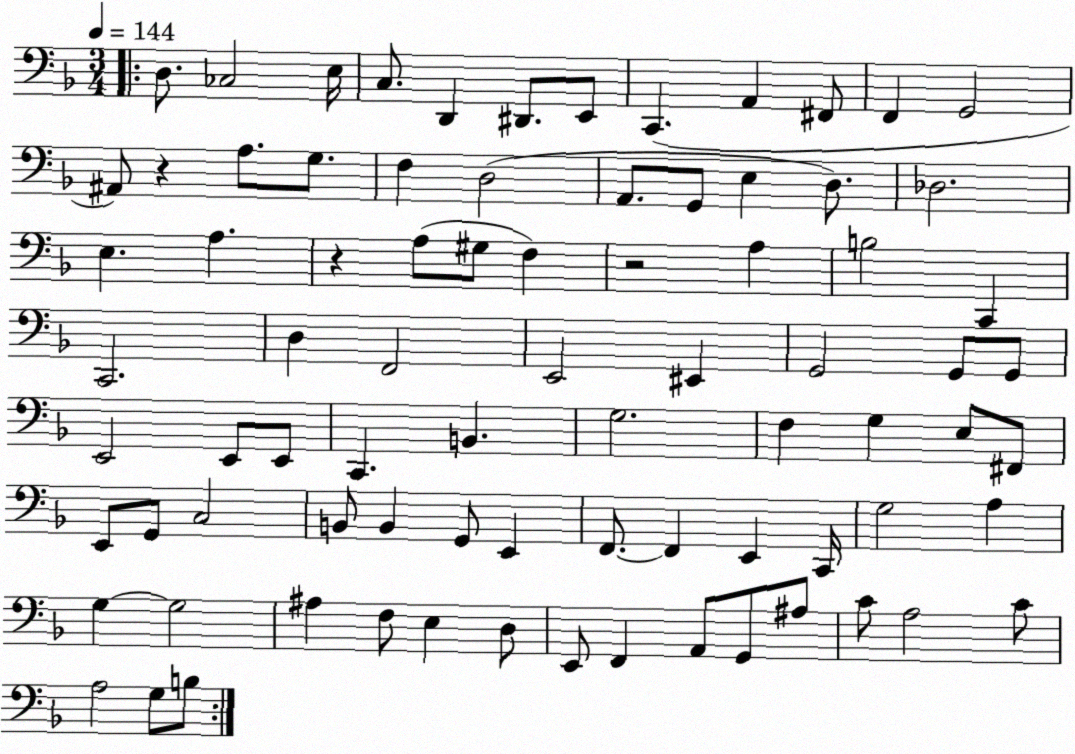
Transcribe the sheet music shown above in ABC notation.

X:1
T:
M:3/4
L:1/8
Q:1/4=144
K:F clef=bass
|: D,3/2 _C,4 E,/2 | C,3/2 D,,2 ^D,,3/2 E,, | (C,,3 A,,2 ^F,, | F,,2 G,,4 |
^A,,) z2 =A,3/2 G,3/2 | F,2 (D,4 | A,,3/2 G,, E,2 D,3/2) | _D,6 |
E,3 A,3 | z2 (A, ^G, F,2) | z4 A,2 | =B,4 C,,2 |
C,,6 | D,2 F,,4 | E,,4 ^E,,2 | G,,4 G,, G,, |
E,,4 E,, E,, | C,,3 =B,,3 | G,6 | F,2 G,2 E, ^F,, |
E,, G,, C,4 | =B,, =B,,2 G,, E,,2 | F,,3/2- F,,2 E,,2 C,,/2 | G,4 A,2 |
G,2- G,4 | ^A,2 F, E,2 D, | E,, F,,2 A,, G,, ^A, | C A,4 C |
A,4 G, =B, :|